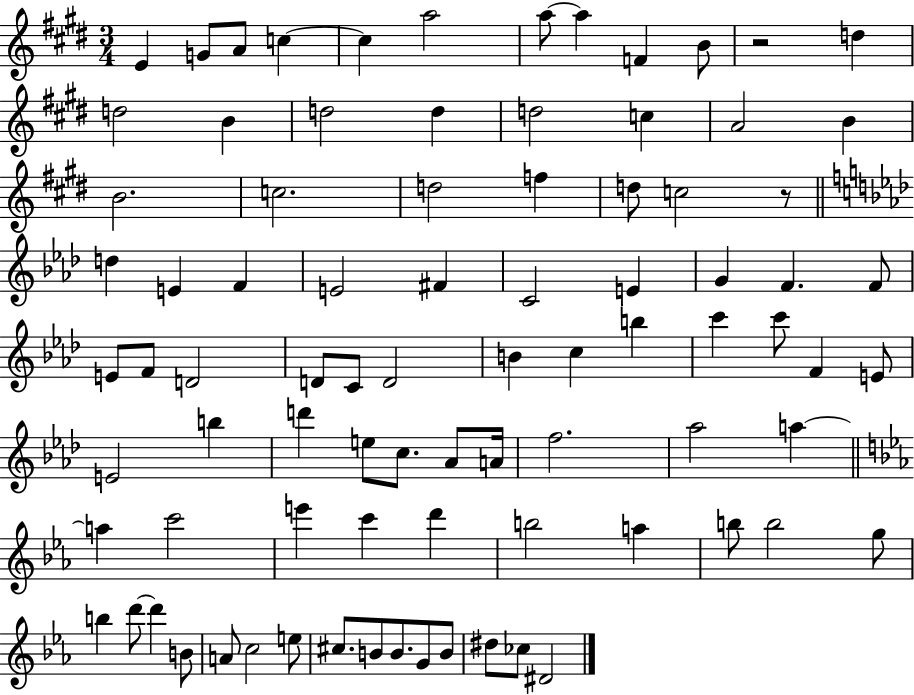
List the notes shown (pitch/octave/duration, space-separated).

E4/q G4/e A4/e C5/q C5/q A5/h A5/e A5/q F4/q B4/e R/h D5/q D5/h B4/q D5/h D5/q D5/h C5/q A4/h B4/q B4/h. C5/h. D5/h F5/q D5/e C5/h R/e D5/q E4/q F4/q E4/h F#4/q C4/h E4/q G4/q F4/q. F4/e E4/e F4/e D4/h D4/e C4/e D4/h B4/q C5/q B5/q C6/q C6/e F4/q E4/e E4/h B5/q D6/q E5/e C5/e. Ab4/e A4/s F5/h. Ab5/h A5/q A5/q C6/h E6/q C6/q D6/q B5/h A5/q B5/e B5/h G5/e B5/q D6/e D6/q B4/e A4/e C5/h E5/e C#5/e. B4/e B4/e. G4/e B4/e D#5/e Cb5/e D#4/h